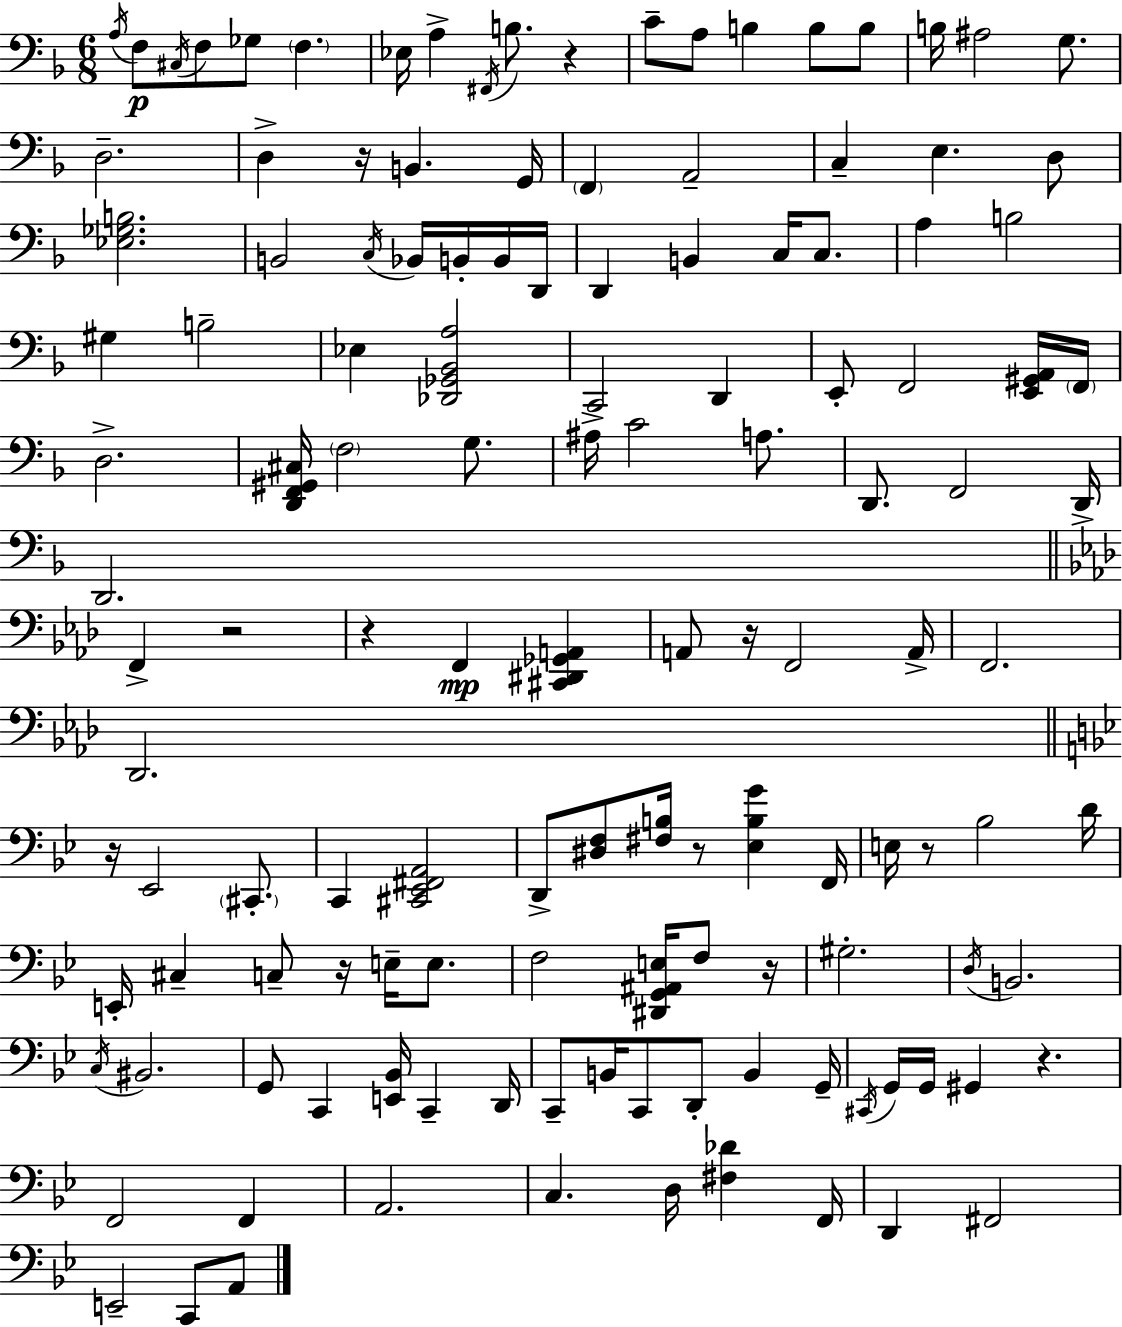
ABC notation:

X:1
T:
M:6/8
L:1/8
K:F clef=bass
{/A,/2} !p!F, {/^C,/2} F, _G, F,3 | _E,/2 !accent!A,2 {/^F,,/2} =B,3/2 z2 | !tenuto!C A, =B,2 =B, =B, | =B,/2 ^A,4 G,3/2 |
!tenuto!D,6 | !accent!D,2 z/2 =B,,3 G,,/2 | F,,2 !tenuto!A,,4 | !tenuto!C,2 E,3 D, |
[_E,_G,=B,]6 | =B,,4 {/C,/2} _B,,/2 .=B,,/2 =B,,/2 D,,/2 | D,,2 =B,,2 C,/2 C,3/2 | A,2 =B,4 |
^G,2 !tenuto!=B,4 | _E,2 [_D,,_G,,B,,A,]4 | C,,4 D,,2 | .E,, F,,4 [E,,^G,,A,,]/2 F,,/2 |
!accent!D,6 | [D,,F,,^G,,^C,]/2 F,4 =G,3/2 | !accent!^A,/2 C4 =A,3/2 | D,,3/2 F,,4 !accent!D,,/2 |
D,,6 ||
K:Fm clef=bass
!accent!F,,2 z4 | z2 !mp!F,,2 [^C,,^D,,_G,,=A,,]2 | =A,, z/2 F,,4 !accent!=A,,/2 | F,,6 |
D,,6 ||
K:Bb clef=bass
z/2 E,,4 .^C,,3/2 | C,,2 [^C,,E,,^F,,A,,]4 | !accent!D,, [^D,F,] [^F,=B,]/2 z [E,=B,G]2 =F,,/2 | =E,/2 z B,4 D/2 |
.=E,,/2 !tenuto!^C,2 !tenuto!=C, z/2 !tenuto!=E,/2 =E,3/2 | F,4 [^D,,G,,^A,,=E,]/2 F, z/2 | .^G,6 | {/D,/2} =B,,6 |
{/C,/2} ^B,,6 | G,, C,,2 [=E,,B,,]/2 !tenuto!C,,2 D,,/2 | !tenuto!C,, =B,,/2 C,, .D,, =B,,2 !tenuto!G,,/2 | {/^C,,/2} G,,/2 G,,/2 ^G,,2 z3 |
F,,4 F,,2 | A,,6 | C,3 D,/2 [^F,_D]2 =F,,/2 | D,,2 ^F,,4 |
!tenuto!=E,,4 C,, A,, |]